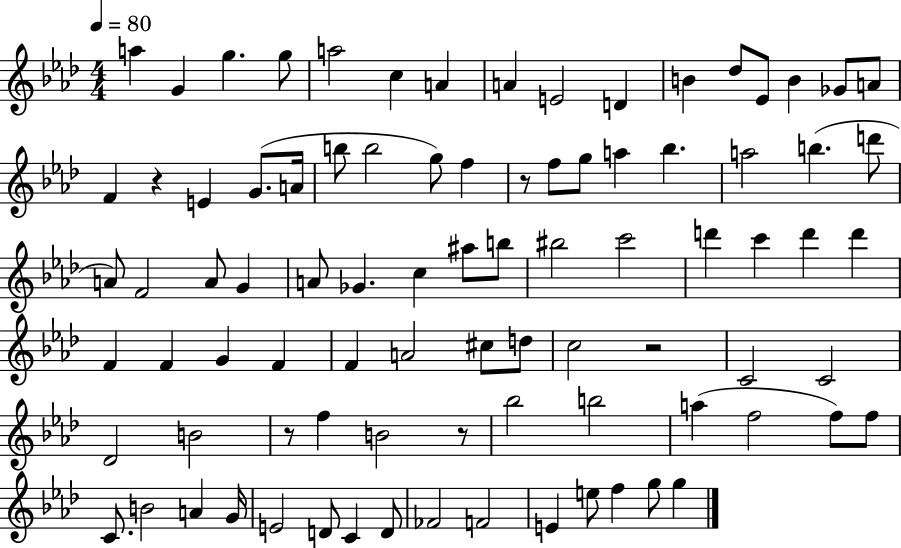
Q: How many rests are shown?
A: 5